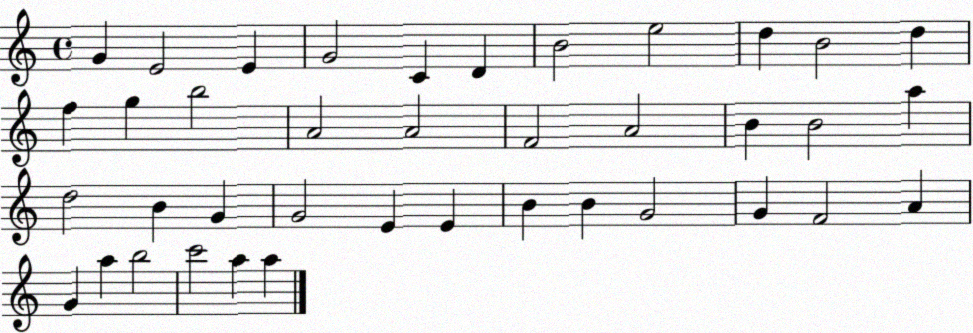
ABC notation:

X:1
T:
M:C
L:1/8
K:C
G2 E4 E2 | G4 C2 D2 | B4 e4 | d2 B4 d2 |
f2 g2 b4 | A4 A4 | F4 A4 | B2 B4 a2 |
d4 B2 G2 | G4 E2 E2 | B2 B2 G4 | G2 F4 A2 |
G2 a2 b4 | c'4 a2 a2 |]